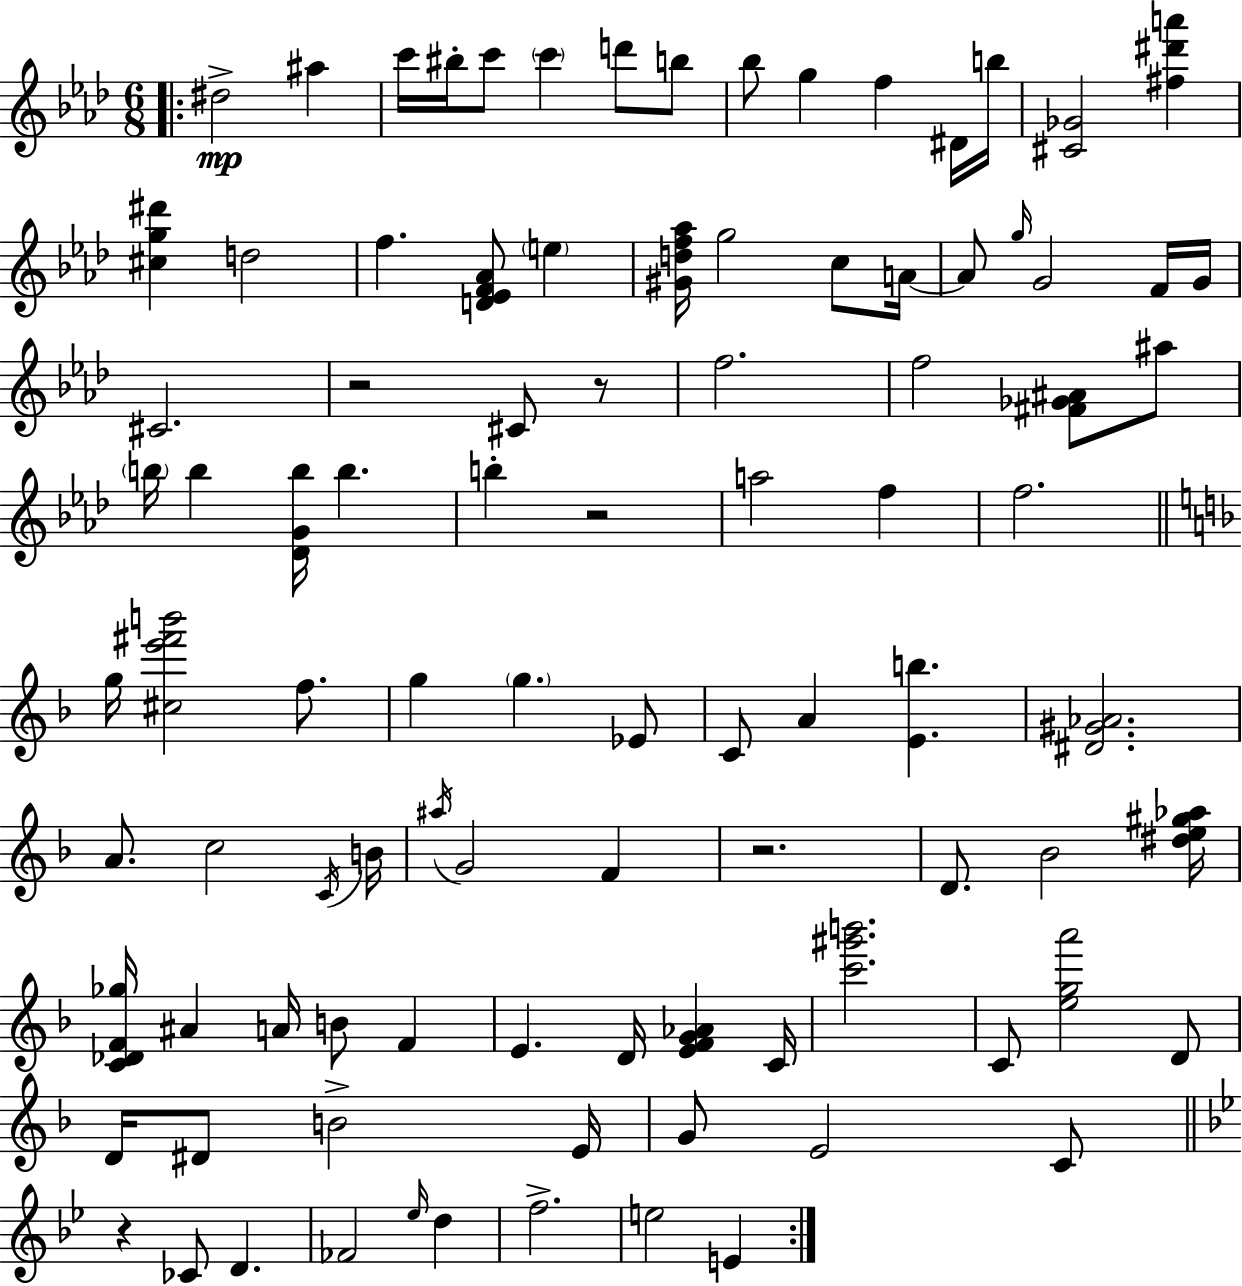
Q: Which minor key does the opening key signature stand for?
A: F minor